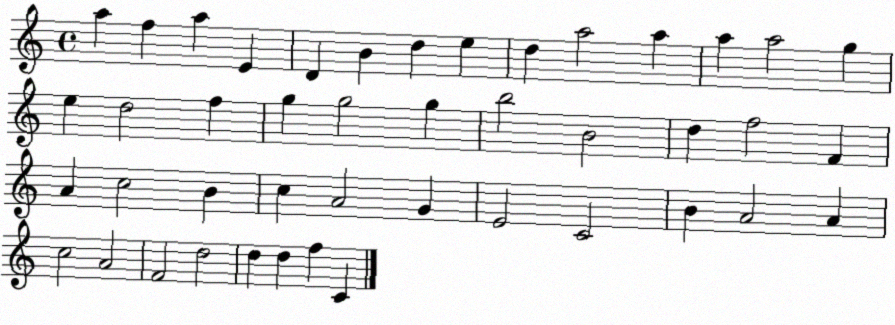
X:1
T:
M:C
L:1/8
K:C
a2 f2 a2 E2 | D2 B2 d2 e2 | d2 a4 a2 | a2 a4 g2 |
e2 d4 f2 | g2 g4 g2 | b4 B4 | d2 f4 F2 |
A2 c4 B2 | c2 A4 G2 | E4 C4 | B2 A4 A2 |
c4 A4 | F4 d4 | d2 d2 f2 C2 |]